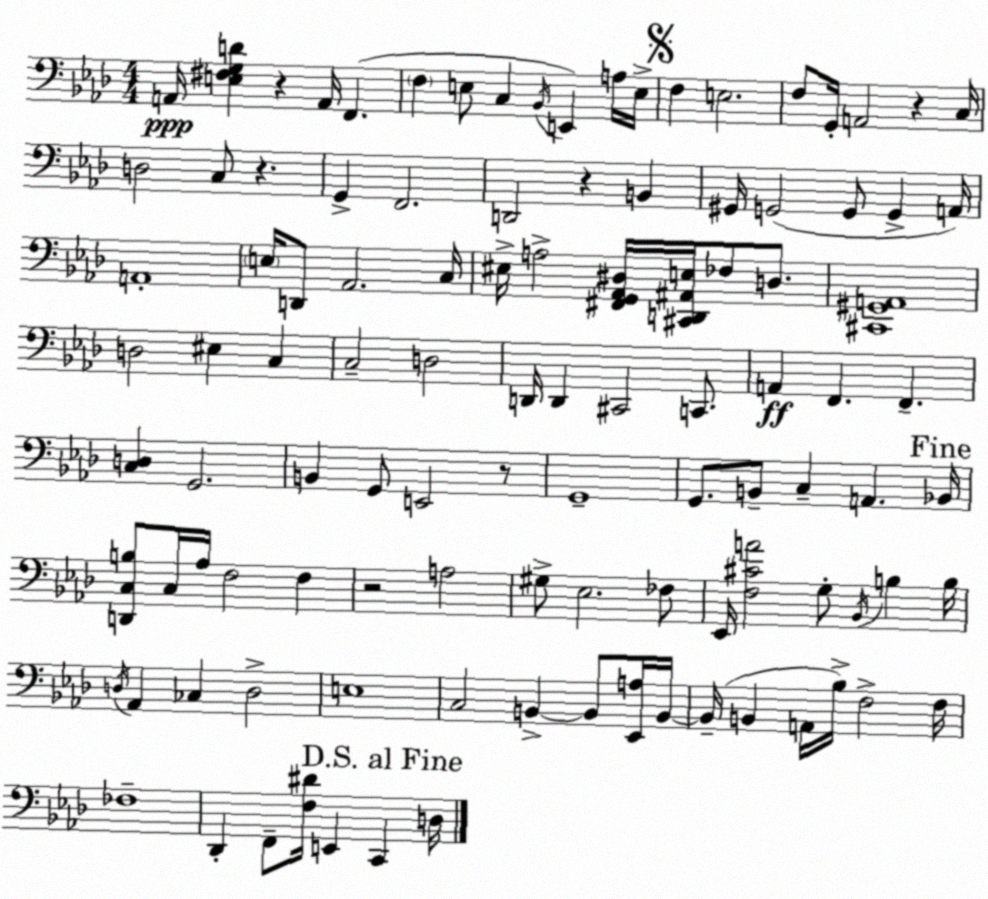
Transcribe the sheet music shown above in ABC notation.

X:1
T:
M:4/4
L:1/8
K:Ab clef=bass
!ppp!=A,,/2 [=E,^F,G,=D]2 z2 =A,,/2 (=F,,3 | F,2 =E, C,2 {/B,,/2} =E,,2) =A,/2 !accent!=E,/2 !segno!| F,2 =E,6 | F, .G,,/2 =A,,4 z2 C,/2 |
=D,4 C, z3 | !accent!G,,2 F,,6 | =D,,4 z2 =B,,2 | ^G,,/2 (=G,,4 =G,, !accent!=G,,2 =A,,/2) |
.=A,,8 | =E,/2 =D,, A,,6 C,/2 | !accent!^E,/2 !accent!=A,4 [^F,,G,,_A,,^D,]/2 [^C,,=D,,^A,,=E,]/2 _F, =D,3/2 | [^C,,^G,,=A,,]8 |
=D,4 ^E,2 C,2 | !tenuto!C,4 =D,4 | =D,,/2 =D,,2 ^C,,4 =C,,3/2 | !ff!=A,,2 F,,3 !tenuto!F,,3 |
[C,=D,]2 G,,6 | =B,,2 G,, =E,,4 z | !tenuto!G,,8 | G,,3/2 !tenuto!=B,, !tenuto!C,2 =A,,3 _B,,/2 "^Fine"|
[=D,,C,=B,] C,/2 A,/2 F,4 F,2 | z4 =A,4 | !accent!^G, E,6 _F, | E,,/2 [F,^C=A]4 .G, {/B,,/2} =B,2 =B,/2 |
{/=D,/2} A,,2 _C,2 !accent!=D,4 | =E,8 | C,4 !accent!=B,,2- =B,, [E,,=A,]/2 =B,,/2- | (!tenuto!=B,,/2 =B,,2 =A,,/2 !accent!_B,/2) !accent!F,4 F,/2 |
!tenuto!_F,8 | .D,,2 !tenuto!F,, [F,^D]/2 =E,,2 C,,2 =D,/2 "^D.S. al Fine"|]